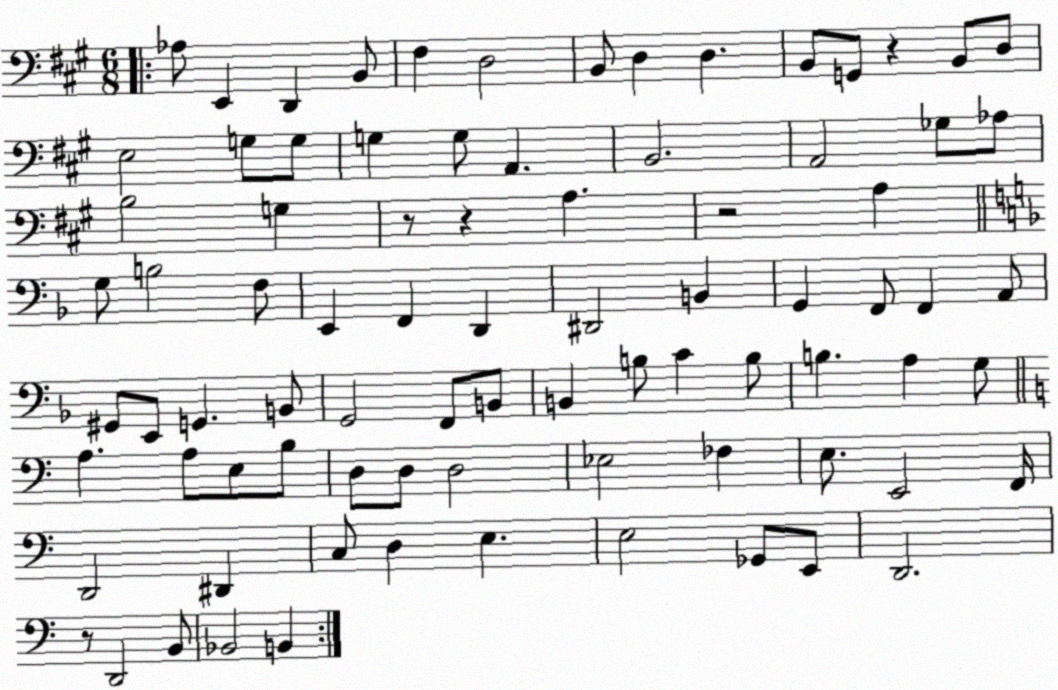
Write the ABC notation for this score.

X:1
T:
M:6/8
L:1/8
K:A clef=bass
|: _A, E,,2 D,,2 B,, | F,2 D,4 | B,, D,2 D,3 | B,, =G,, z2 B,, D, |
E,4 =G, =G, | =G,2 =G, A,,3 | B,,6 | A,,4 _G, _A, |
B,4 =G,2 | z z2 A,3 | z4 A,2 ||
K:F clef=bass
G, =B,4 F, | E,,2 F,,2 D,,2 | ^D,,4 =B,,2 | G,,2 F,, F,,2 A,, |
^G,, E,, =G,,3 =B,, | G,,4 F,, =B,, | =B,,2 =B, C2 =B, | =B,3 A,2 G, ||
K:C clef=bass
A,3 A, E, B, | D, D, D,4 | _E,4 _F,2 | E,3/2 E,,4 F,,/2 |
D,,4 ^D,,2 | C, D,2 E,3 | E,4 _G,, E,, | D,,6 |
z D,,4 B,, | _B,,4 =B,,2 :|